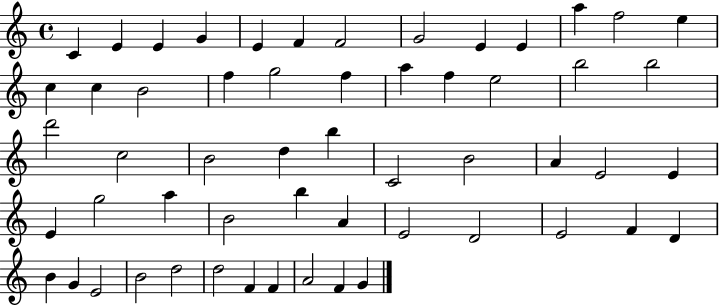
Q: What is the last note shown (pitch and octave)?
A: G4